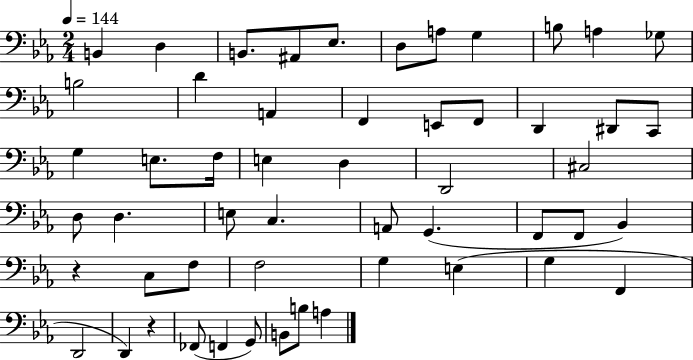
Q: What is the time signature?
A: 2/4